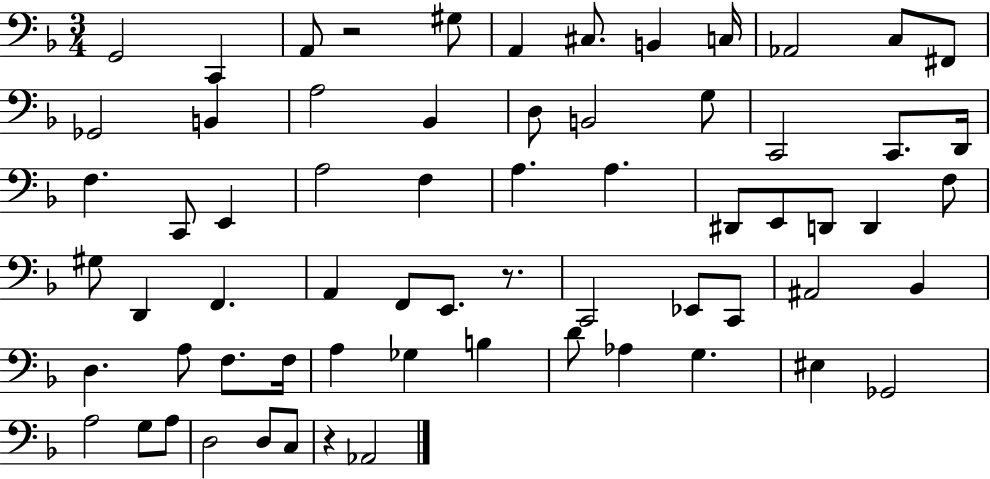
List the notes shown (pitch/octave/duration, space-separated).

G2/h C2/q A2/e R/h G#3/e A2/q C#3/e. B2/q C3/s Ab2/h C3/e F#2/e Gb2/h B2/q A3/h Bb2/q D3/e B2/h G3/e C2/h C2/e. D2/s F3/q. C2/e E2/q A3/h F3/q A3/q. A3/q. D#2/e E2/e D2/e D2/q F3/e G#3/e D2/q F2/q. A2/q F2/e E2/e. R/e. C2/h Eb2/e C2/e A#2/h Bb2/q D3/q. A3/e F3/e. F3/s A3/q Gb3/q B3/q D4/e Ab3/q G3/q. E#3/q Gb2/h A3/h G3/e A3/e D3/h D3/e C3/e R/q Ab2/h